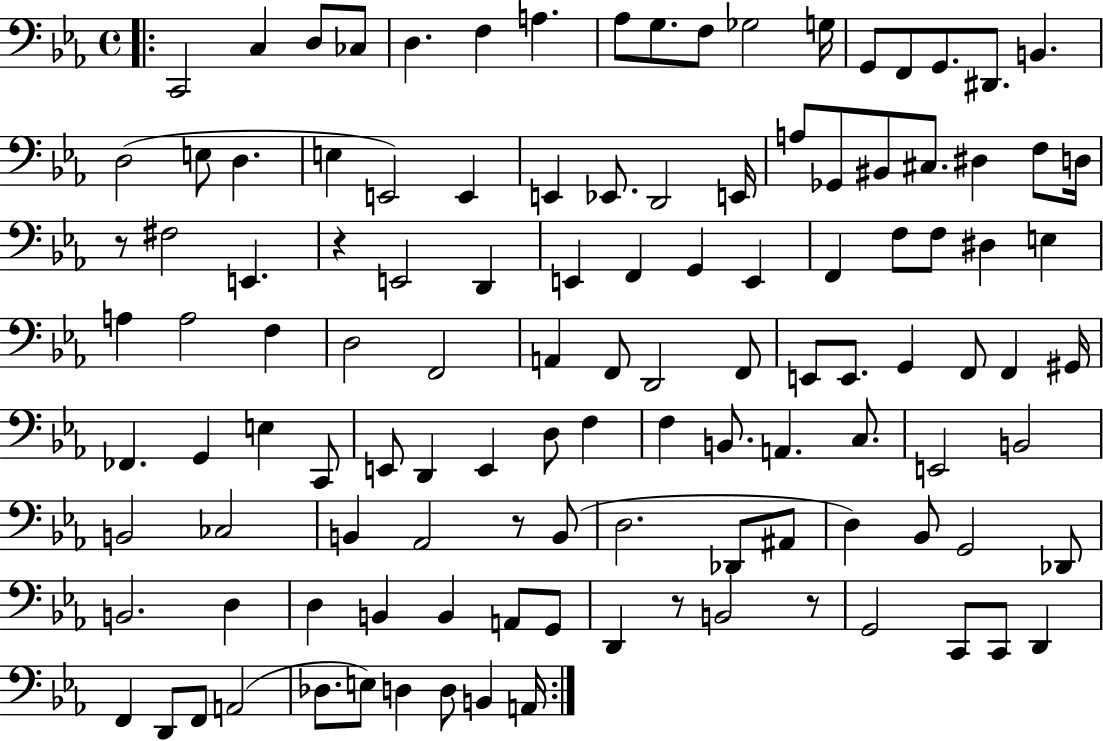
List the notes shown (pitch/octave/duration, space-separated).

C2/h C3/q D3/e Cb3/e D3/q. F3/q A3/q. Ab3/e G3/e. F3/e Gb3/h G3/s G2/e F2/e G2/e. D#2/e. B2/q. D3/h E3/e D3/q. E3/q E2/h E2/q E2/q Eb2/e. D2/h E2/s A3/e Gb2/e B#2/e C#3/e. D#3/q F3/e D3/s R/e F#3/h E2/q. R/q E2/h D2/q E2/q F2/q G2/q E2/q F2/q F3/e F3/e D#3/q E3/q A3/q A3/h F3/q D3/h F2/h A2/q F2/e D2/h F2/e E2/e E2/e. G2/q F2/e F2/q G#2/s Fb2/q. G2/q E3/q C2/e E2/e D2/q E2/q D3/e F3/q F3/q B2/e. A2/q. C3/e. E2/h B2/h B2/h Cb3/h B2/q Ab2/h R/e B2/e D3/h. Db2/e A#2/e D3/q Bb2/e G2/h Db2/e B2/h. D3/q D3/q B2/q B2/q A2/e G2/e D2/q R/e B2/h R/e G2/h C2/e C2/e D2/q F2/q D2/e F2/e A2/h Db3/e. E3/e D3/q D3/e B2/q A2/s